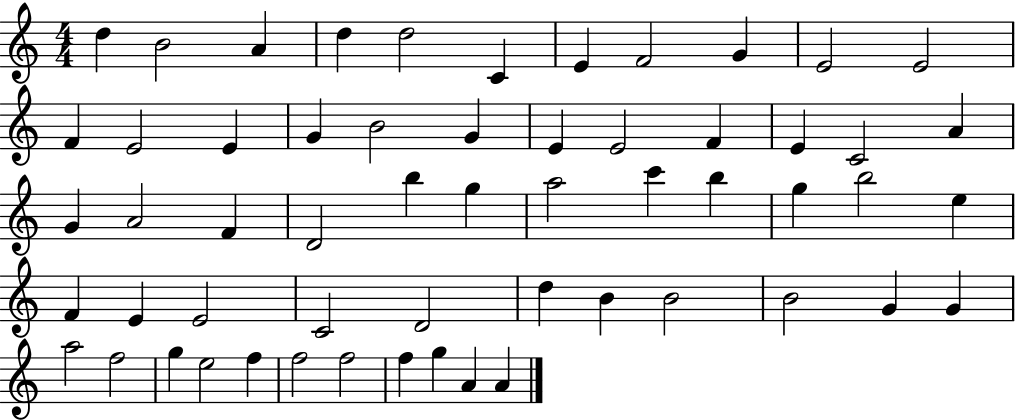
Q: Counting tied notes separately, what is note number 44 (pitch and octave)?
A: B4